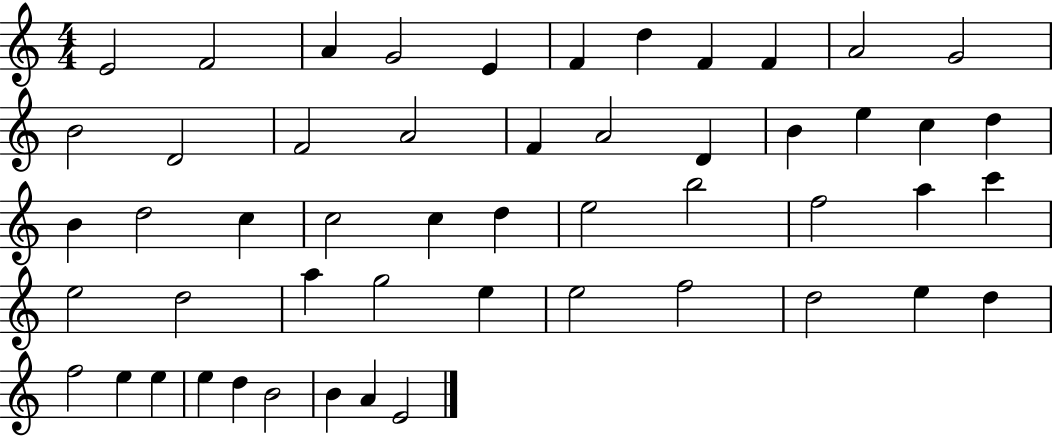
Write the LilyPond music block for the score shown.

{
  \clef treble
  \numericTimeSignature
  \time 4/4
  \key c \major
  e'2 f'2 | a'4 g'2 e'4 | f'4 d''4 f'4 f'4 | a'2 g'2 | \break b'2 d'2 | f'2 a'2 | f'4 a'2 d'4 | b'4 e''4 c''4 d''4 | \break b'4 d''2 c''4 | c''2 c''4 d''4 | e''2 b''2 | f''2 a''4 c'''4 | \break e''2 d''2 | a''4 g''2 e''4 | e''2 f''2 | d''2 e''4 d''4 | \break f''2 e''4 e''4 | e''4 d''4 b'2 | b'4 a'4 e'2 | \bar "|."
}